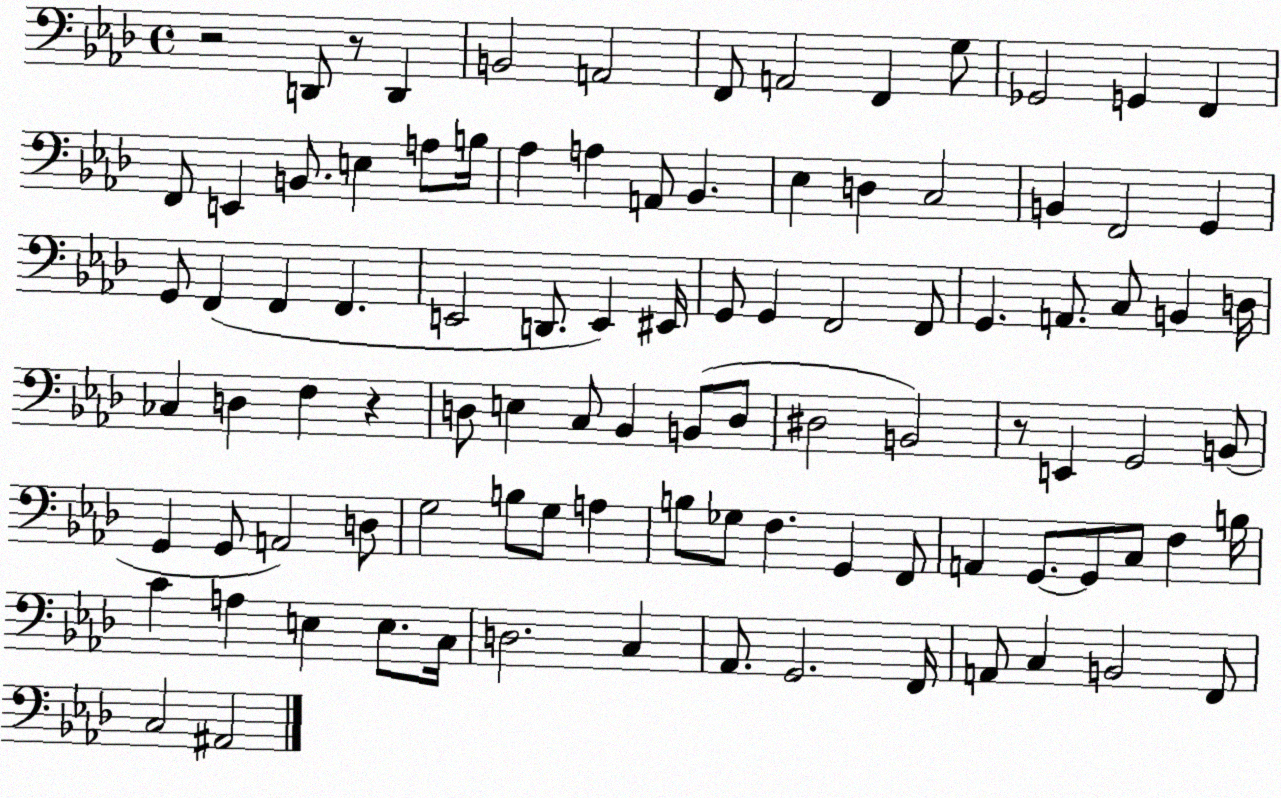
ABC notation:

X:1
T:
M:C
L:1/8
K:Ab clef=bass
z4 =D,, z =D,,2 | =B,,4 =A,,4 | F,, =A,,4 F,,2 G, | _G,,4 =G,,2 F,,2 |
F,, =E,,2 =B,,3/2 =E,2 =A, =B,/2 | A,2 =A,2 =A,, B,,3 | E,2 =D,2 C,4 | =B,,2 F,,4 G,,2 |
G,, (F,,2 F,,2 F,,3 | =E,,4 =D,,3/2 =E,,2) ^E,,/2 | G,, G,,2 F,,4 F,, | G,,3 =A,,3/2 C, =B,,2 =D,/2 |
_C,2 =D,2 F,2 z2 | =D, =E,2 C, B,,2 (=B,, =D, | ^D,4 =B,,4) | z =E,,2 G,,4 (=B,, |
G,,2 G,, =A,,4) =D, | G,4 =B, G, =A,2 | =B, _G, F,3 =G,,2 F,, | =A,,2 G,,3/2- G,, C, F,2 =B,/2 |
C2 =A,2 =E,2 =E,3/2 C,/2 | =D,6 C,2 | A,,3/2 G,,6 F,,/2 | =A,, C,2 =B,,4 F,, |
C,4 ^A,,4 |]